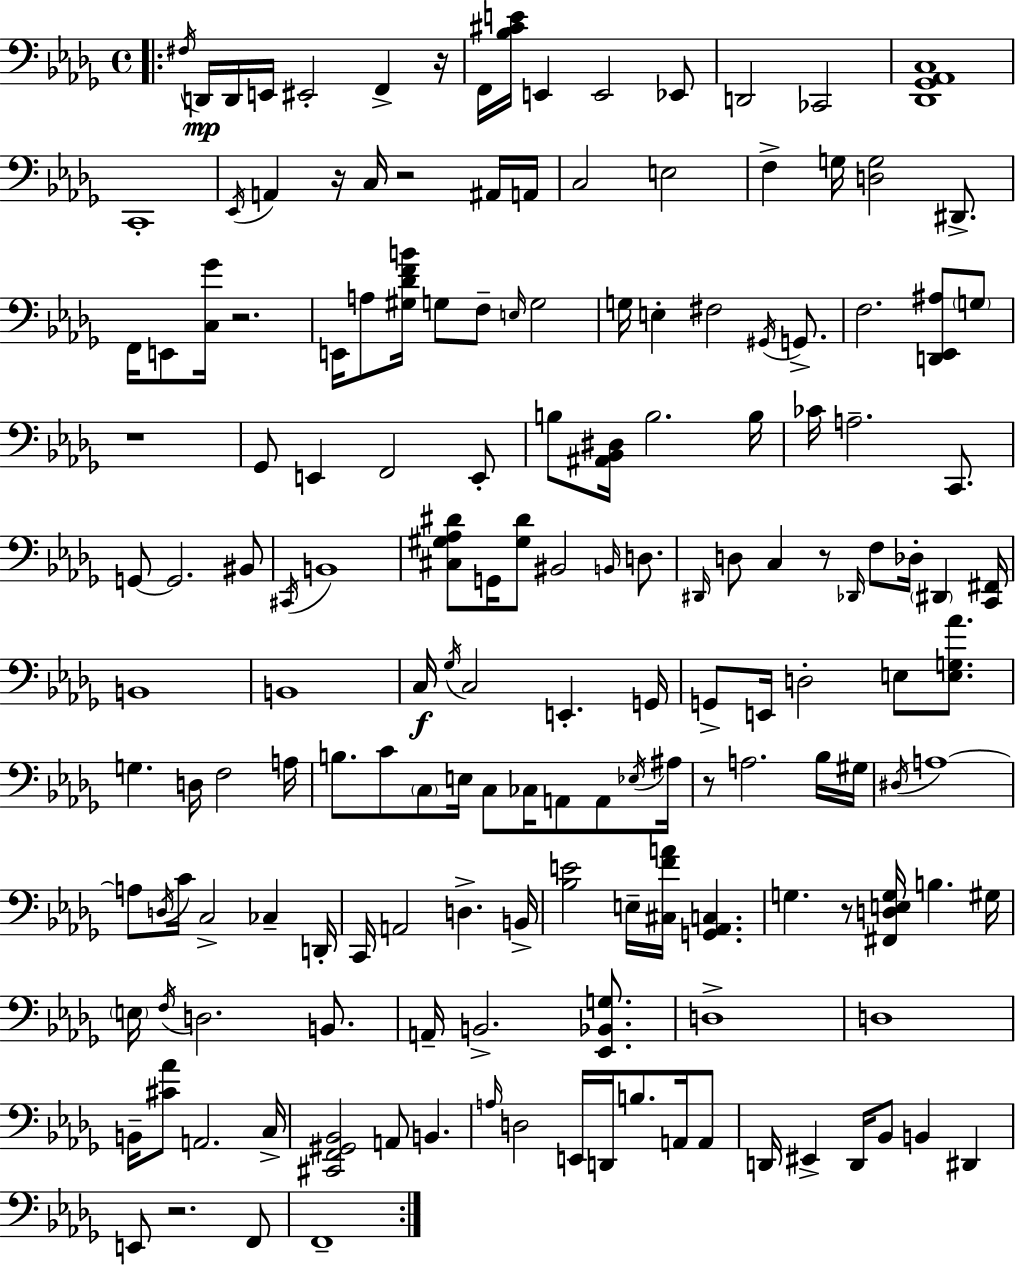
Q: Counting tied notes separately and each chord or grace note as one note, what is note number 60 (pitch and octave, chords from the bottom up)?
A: B2